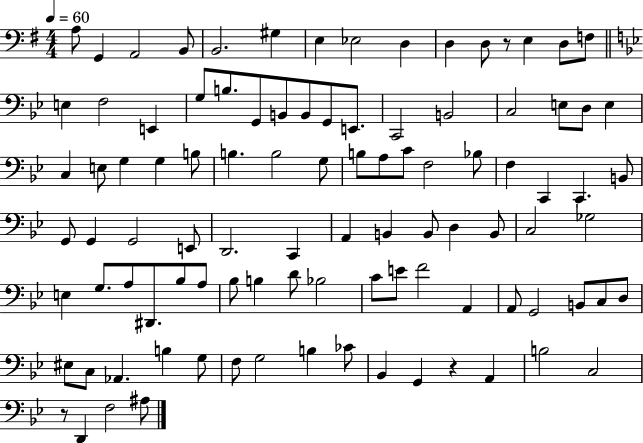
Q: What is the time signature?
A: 4/4